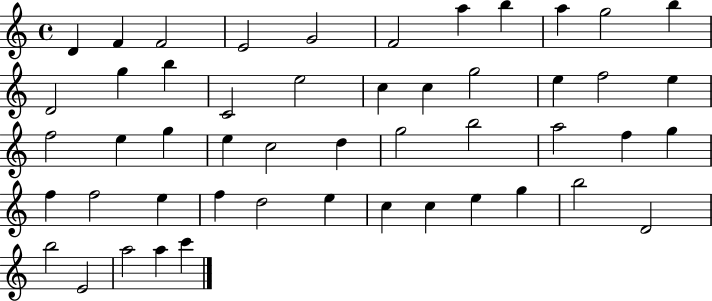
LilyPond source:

{
  \clef treble
  \time 4/4
  \defaultTimeSignature
  \key c \major
  d'4 f'4 f'2 | e'2 g'2 | f'2 a''4 b''4 | a''4 g''2 b''4 | \break d'2 g''4 b''4 | c'2 e''2 | c''4 c''4 g''2 | e''4 f''2 e''4 | \break f''2 e''4 g''4 | e''4 c''2 d''4 | g''2 b''2 | a''2 f''4 g''4 | \break f''4 f''2 e''4 | f''4 d''2 e''4 | c''4 c''4 e''4 g''4 | b''2 d'2 | \break b''2 e'2 | a''2 a''4 c'''4 | \bar "|."
}